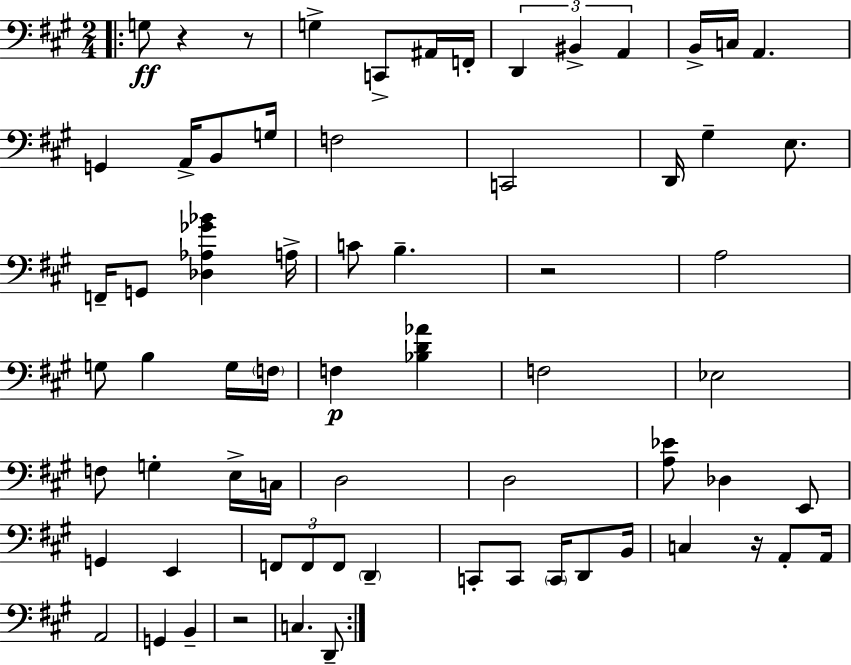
{
  \clef bass
  \numericTimeSignature
  \time 2/4
  \key a \major
  \repeat volta 2 { \bar ".|:" g8\ff r4 r8 | g4-> c,8-> ais,16 f,16-. | \tuplet 3/2 { d,4 bis,4-> a,4 } | b,16-> c16 a,4. | \break g,4 a,16-> b,8 g16 | f2 | c,2 | d,16 gis4-- e8. | \break f,16-- g,8 <des aes ges' bes'>4 a16-> | c'8 b4.-- | r2 | a2 | \break g8 b4 g16 \parenthesize f16 | f4\p <bes d' aes'>4 | f2 | ees2 | \break f8 g4-. e16-> c16 | d2 | d2 | <a ees'>8 des4 e,8 | \break g,4 e,4 | \tuplet 3/2 { f,8 f,8 f,8 } \parenthesize d,4-- | c,8-. c,8 \parenthesize c,16 d,8 b,16 | c4 r16 a,8-. a,16 | \break a,2 | g,4 b,4-- | r2 | c4. d,8-- | \break }
}